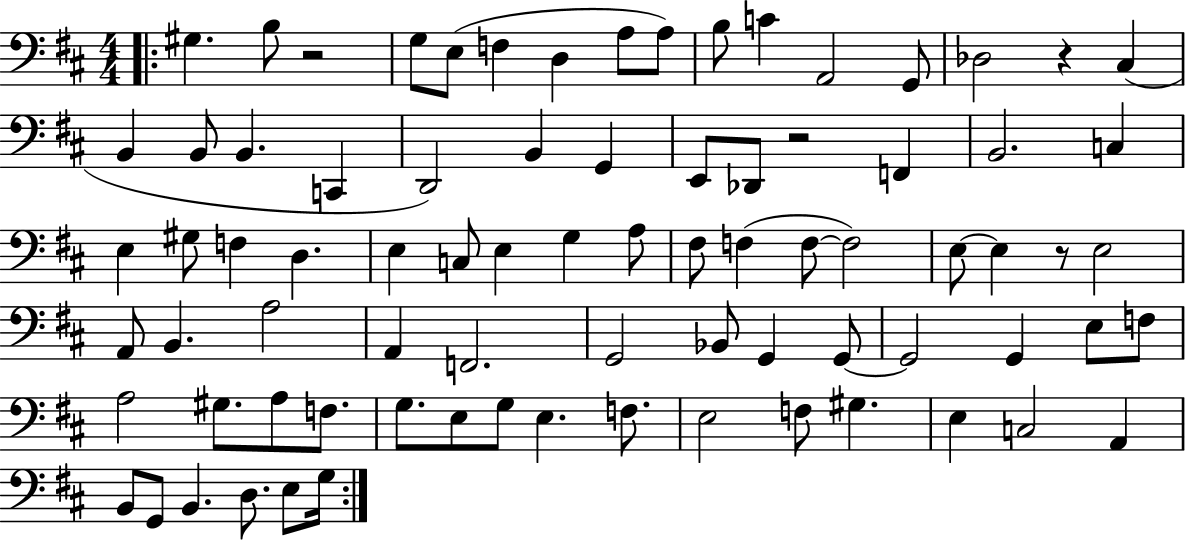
X:1
T:
M:4/4
L:1/8
K:D clef=bass
|: ^G,3 B, z4 | G, (E, =F,2 D,2 A, A,) | B, =C2 A,,4 G,, | _D,4 z2 (C,2 |
B,,2 B,, B,,3 =C,,2 | D,,4) B,,2 G,,2 | E,, _D,, z4 =F,,2 | B,,6 =C,2 |
E,2 ^G, =F,2 D,3 | E,2 =C, E,2 G,2 A, | F, (=F,2 =F,- =F,4) | E,- E,2 z E,4 |
A,, B,,3 A,4 | A,,2 =F,,6 | G,,4 _B,, G,,2 G,,- | G,,4 G,,2 E, =F, |
A,4 ^G,3/2 A, =F,3/2 | G,3/2 E, G, E,3 =F,3/2 | E,4 =F, ^G,3 | E,2 =C,4 A,,2 |
B,, G,, B,,3 D,3/2 E, G,/2 :|